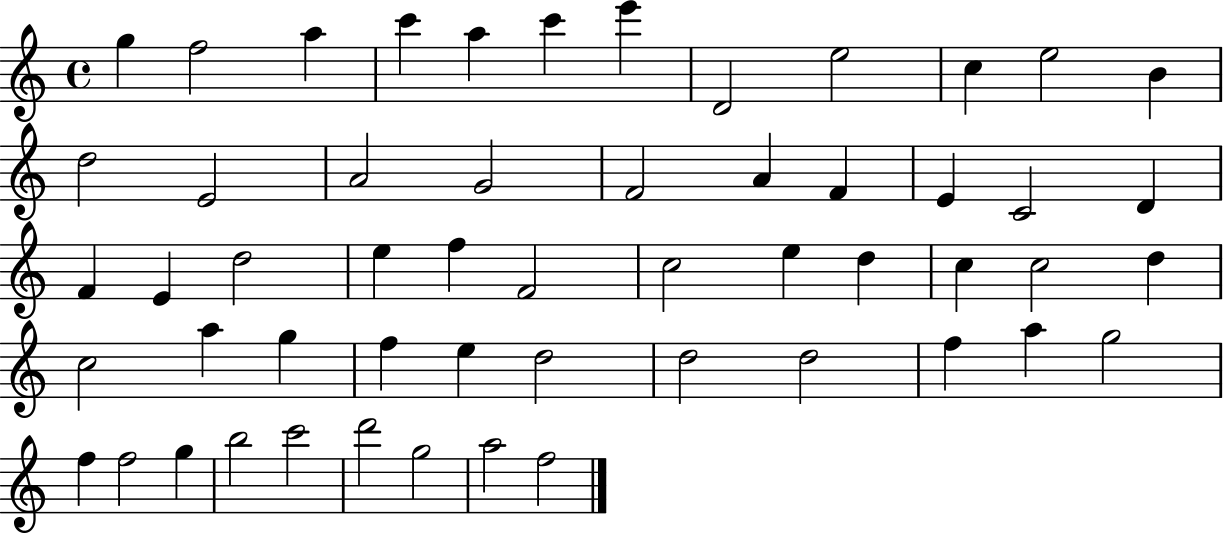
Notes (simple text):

G5/q F5/h A5/q C6/q A5/q C6/q E6/q D4/h E5/h C5/q E5/h B4/q D5/h E4/h A4/h G4/h F4/h A4/q F4/q E4/q C4/h D4/q F4/q E4/q D5/h E5/q F5/q F4/h C5/h E5/q D5/q C5/q C5/h D5/q C5/h A5/q G5/q F5/q E5/q D5/h D5/h D5/h F5/q A5/q G5/h F5/q F5/h G5/q B5/h C6/h D6/h G5/h A5/h F5/h